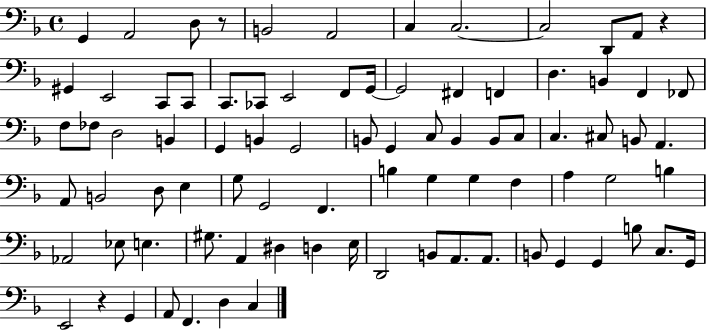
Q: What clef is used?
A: bass